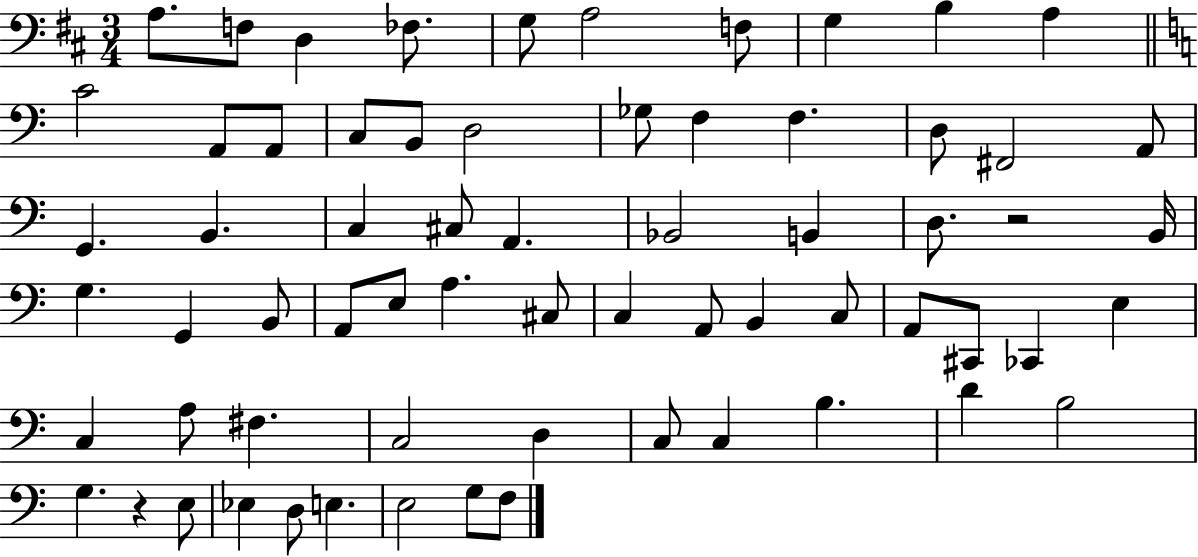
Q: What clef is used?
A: bass